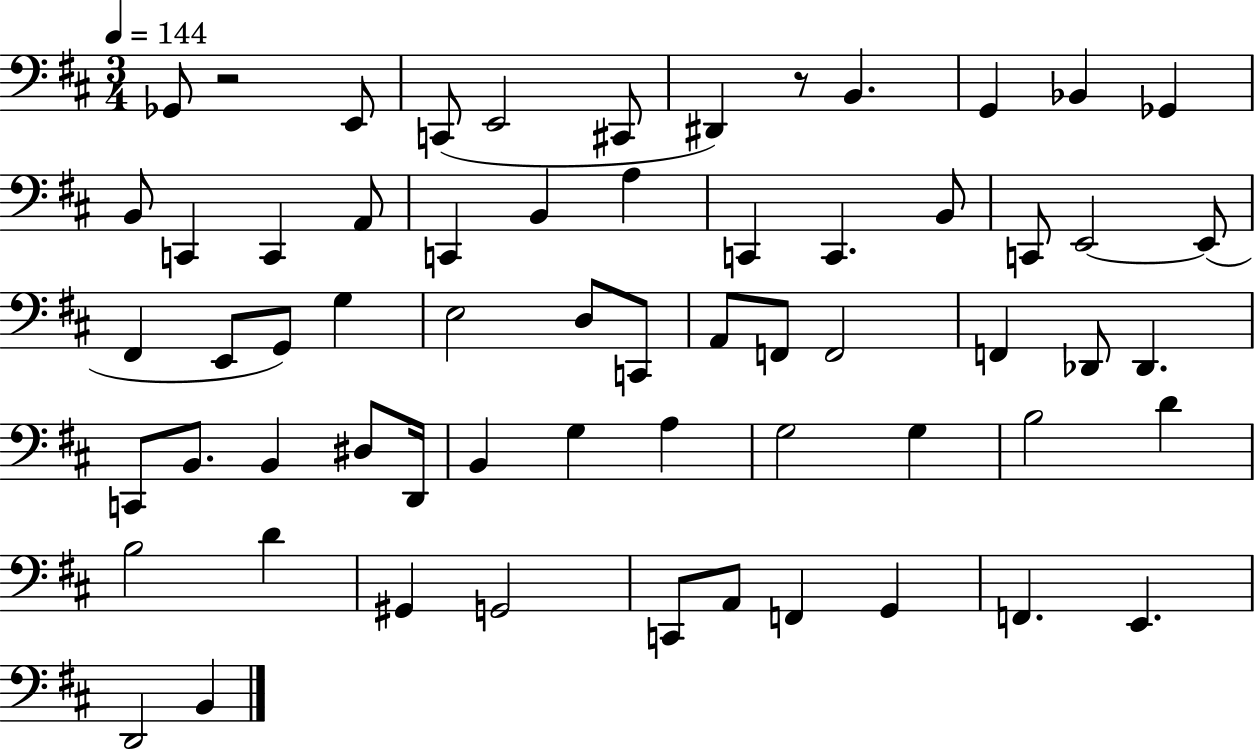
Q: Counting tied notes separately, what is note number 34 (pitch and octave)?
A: F2